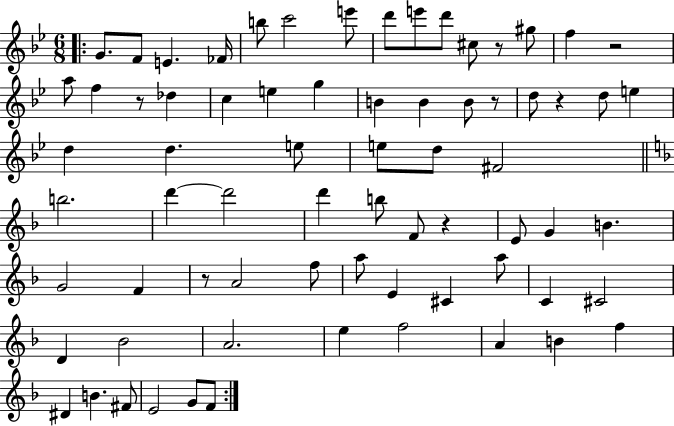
X:1
T:
M:6/8
L:1/8
K:Bb
|: G3/2 F =E3 _F/2 | =b c'4 =e' | d' =e' d' ^c z ^g | f2 z4 |
a f2 z _d2 | c2 =e2 g2 | =B2 =B2 =B z | d z2 d =e2 |
d2 d3 =e | =e d ^F4 ||
K:F
=b6 | d'2- d'4 | d'2 =b F z2 | E G2 =B3 |
G4 F2 | z A4 f | a E2 ^C2 a | C2 ^C4 |
D2 B4 | A6 | e2 f4 | A2 =B2 f2 |
^D2 =B3 ^F | E4 G F :|